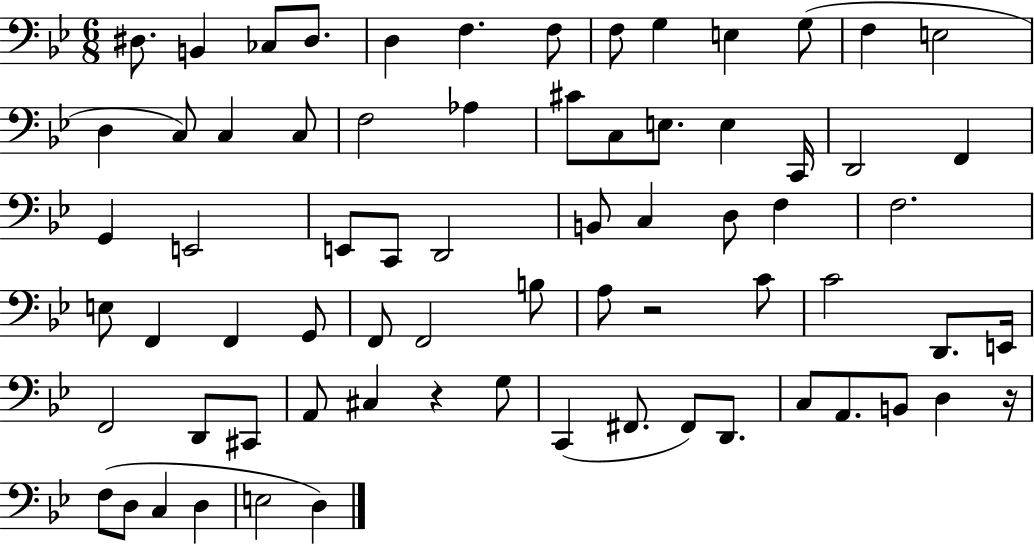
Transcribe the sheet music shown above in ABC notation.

X:1
T:
M:6/8
L:1/8
K:Bb clef=bass
^D,3/2 =B,,2 _C, ^D,3/2 | D,2 F,3 F, | F, G,2 =E,2 (G, | F,2 =E,4 |
D,2 C,) C,2 C, | F,4 _A,2 | ^C =C, =E,3/2 =E,2 =C,,/2 | D,,4 F,,2 |
G,,2 =E,,4 | =E,, C,, D,,4 | =B,, C,2 D, F,2 | F,6 |
=E, F,,2 F,,2 G,, | F,, F,,4 =B, | A, z4 C | C4 D,,3/2 =E,,/2 |
F,,4 D,, ^C,, | A,, ^C,2 z2 G, | (C,,2 ^F,,3/2 ^F,,) D,,3/2 | C, A,,3/2 =B,, D,2 z/2 |
(F, D, C,2 D,2 | =E,4 D,2) |]